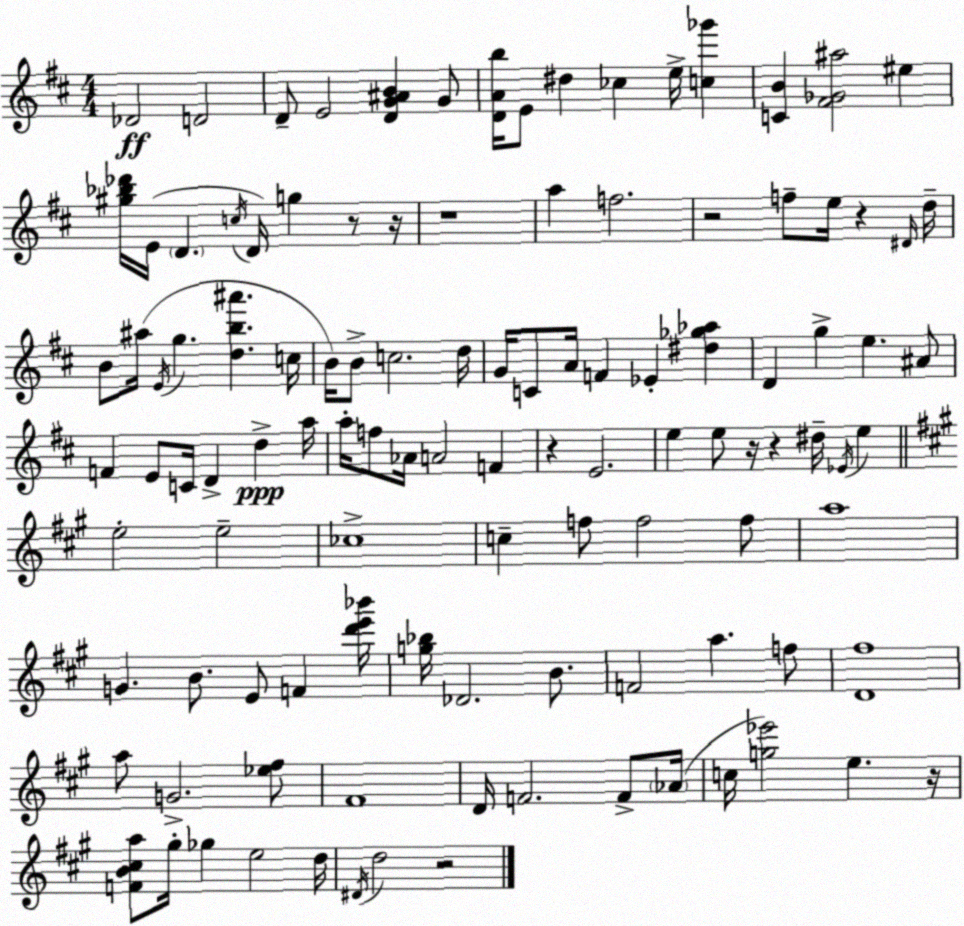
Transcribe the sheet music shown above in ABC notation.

X:1
T:
M:4/4
L:1/8
K:D
!ff!_D4 =D4 | !tenuto!D E4 [DG^AB]2 G | [DAb]/2 E ^d2 _c2 !accent!e/2 [=c_g']2 | [=CB]2 [F_G^a]4 ^e2 |
[^g_b_d']/2 (E/2 =D3 {/=c/2} =D/2) =g2 z z/2 | z8 | a2 =f6 | z4 !tenuto!=f e/2 z2 {^D/2} !tenuto!=d/2 |
B (^a/2 {/E/2} g3 [db^a']3 =c/2 | B/2) !accent!B =c6 d/2 | G/2 =C A/2 =F2 ._E2 [^d_g_a]2 | D2 !accent!g2 e3 ^A |
=F2 E =C/2 !accent!D2 !ppp!!accent!d2 a/2 | .a/2 =f _A/2 =A4 =F2 | z2 E6 | e2 e z/2 z2 !tenuto!^d/2 {/_E/2} =e2 ||
K:A
.e4 !tenuto!e4 | !accent!_c8 | !tenuto!=c2 =f =f4 =f | a8 |
=G3 B3/2 E =F2 [d'e'_b']/2 | [=g_b]/2 _D6 =B3/2 | =F4 a3 =f | [Df]8 |
a !accent!=G6 [_ef] | F8 | D/2 =F6 !accent!=F (_A/2 | =c/2 [=g_e']4) =e3 z/2 |
[=FBca] .g/2 _g2 e4 d/2 | {/^D/2} =d4 z4 |]